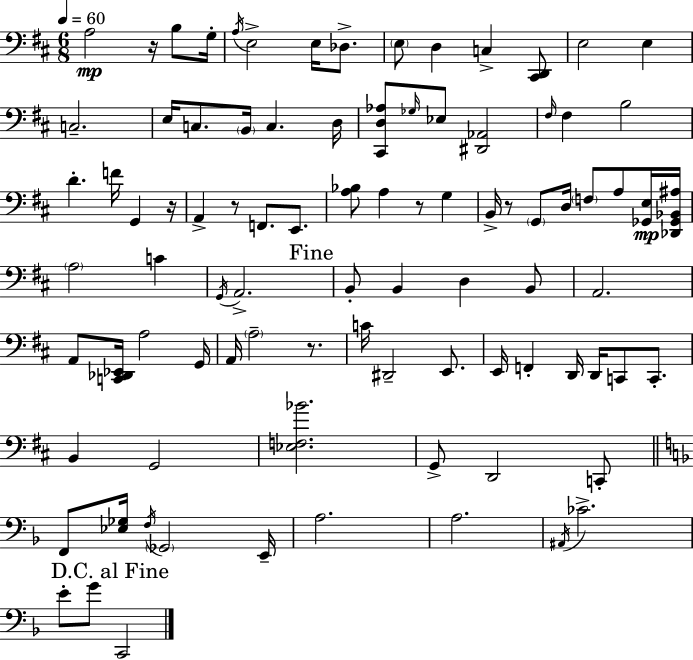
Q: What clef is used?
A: bass